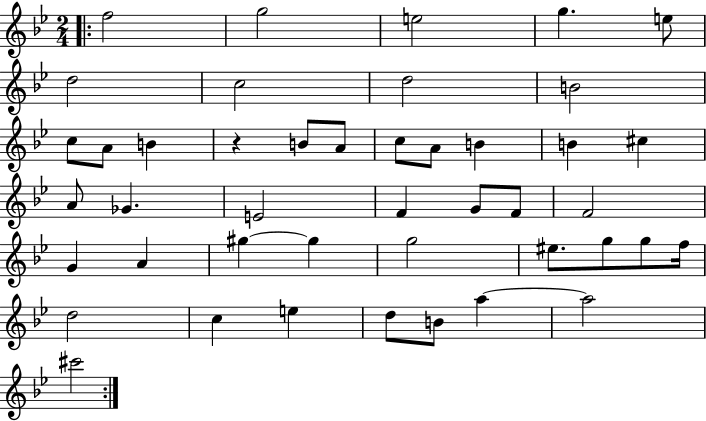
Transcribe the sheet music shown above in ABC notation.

X:1
T:
M:2/4
L:1/8
K:Bb
|: f4 | g4 | =e4 | g3 =e |
d4 | c4 | d4 | =B4 |
c A =B2 | z2 =B A | c A =B2 | =B2 ^c2 |
A _G3 | =E4 | F2 G F | F4 |
G2 A2 | ^g2- ^g2 | g4 | ^e3/2 g g f/2 |
d4 | c2 =e2 | d =B a2- | a4 |
^c'4 :|